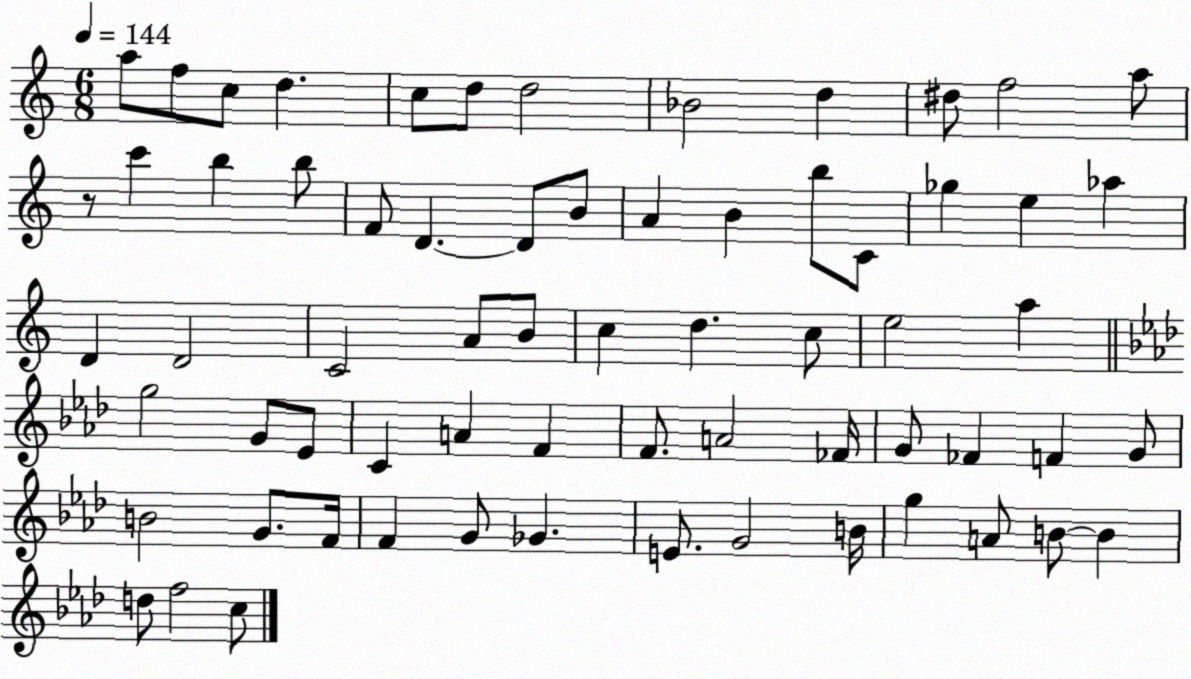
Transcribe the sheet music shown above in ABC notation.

X:1
T:
M:6/8
L:1/8
Q:1/4=144
K:C
a f c d3 | c d d4 | _B4 d2 | ^d f4 a |
z c'2 b2 b | F D3- D B | A2 B2 b C | _g2 e2 _a2 |
D2 D4 | C4 A B | c2 d3 c | e4 a2 ||
K:Fm
g4 G E | C2 =A2 F2 | F3/2 =A4 _F/2 | G _F2 =F2 G |
=B4 G3/2 F/2 | F2 G _G3 | =E3/2 G4 =B/2 | g2 =A =B- =B2 |
=d f4 c |]